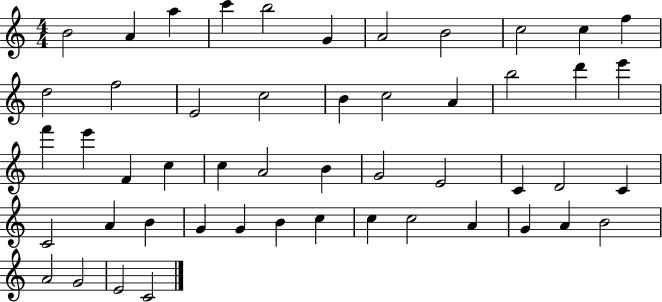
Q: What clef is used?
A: treble